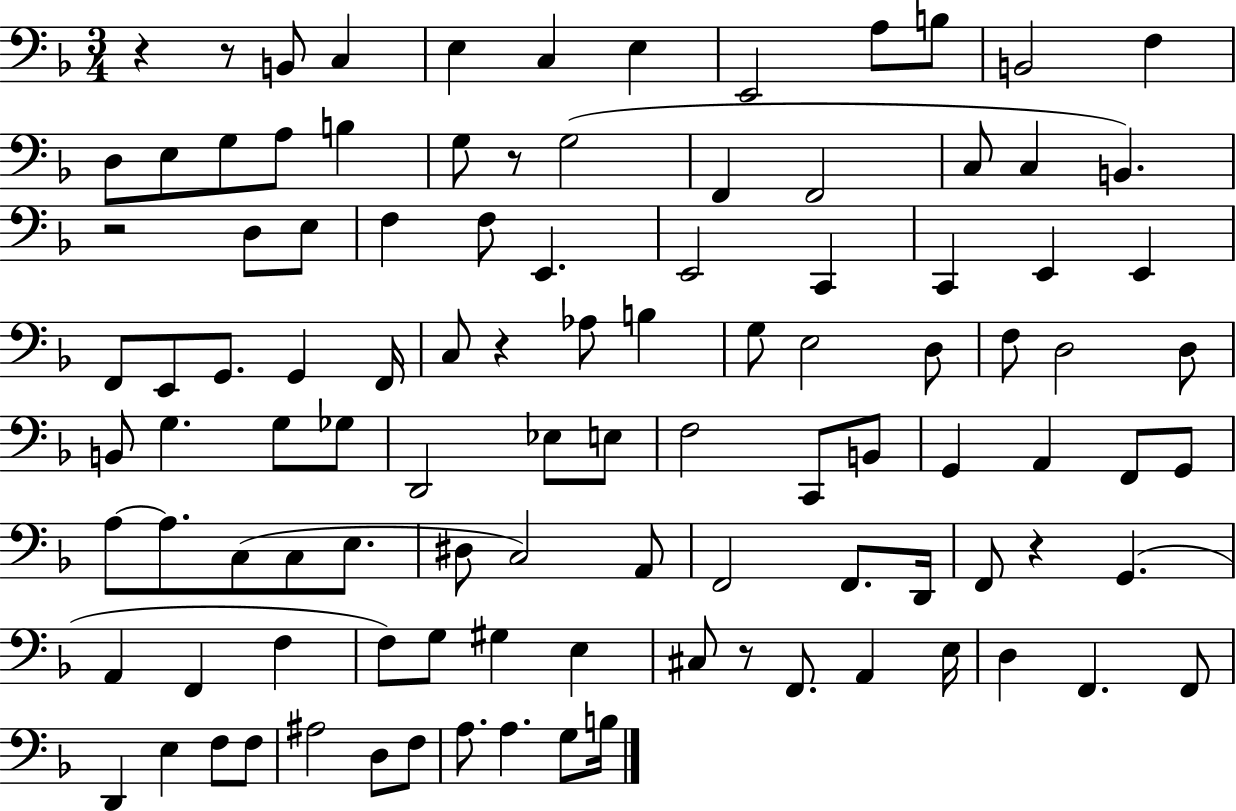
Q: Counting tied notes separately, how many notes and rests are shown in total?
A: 105